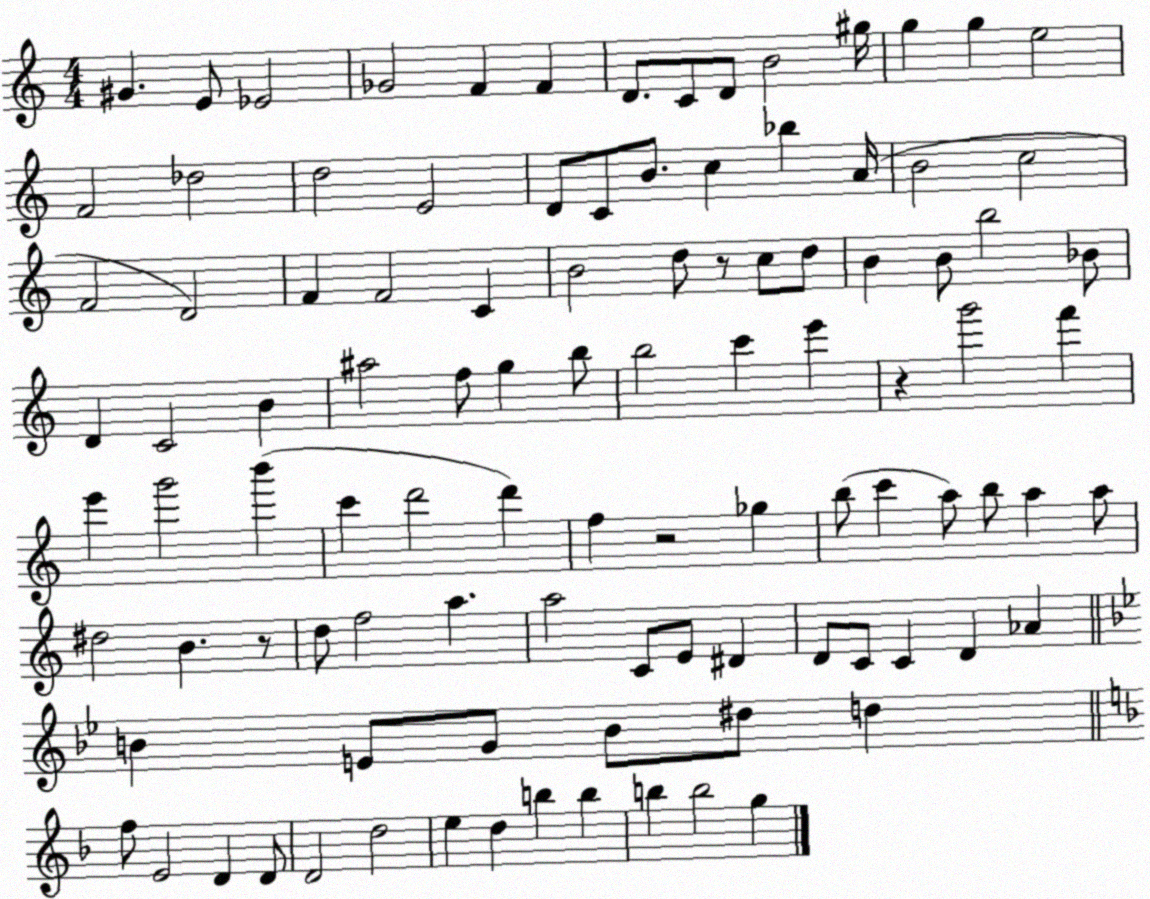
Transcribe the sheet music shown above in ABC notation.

X:1
T:
M:4/4
L:1/8
K:C
^G3 E _E4 | _G4 F2 F2 | D3/2 C D B4 ^g/2 | g2 g2 e4 |
F4 _d4 | d4 E4 | D C B3/2 c2 _b2 (A/2 | B4 c4 |
F4 D4) | F2 F4 C2 | B4 d z c d | B2 B b4 _B |
D2 C4 B2 | ^a4 f g2 b | b4 c'2 e'2 | z2 g'4 f'2 |
e'2 g'4 (b'2 | c'2 d'4 d'2) | f2 z4 _g2 | (b c'2 a) b a2 a |
^d4 B3 z | d f4 a3 | a4 C E ^D2 | D C C2 D2 _A2 ||
K:Bb
=B2 =E G =B ^d =d2 ||
K:Dm
f E4 D2 D | D4 d4 | e2 d2 =b2 =b2 | =b2 =b4 g2 |]